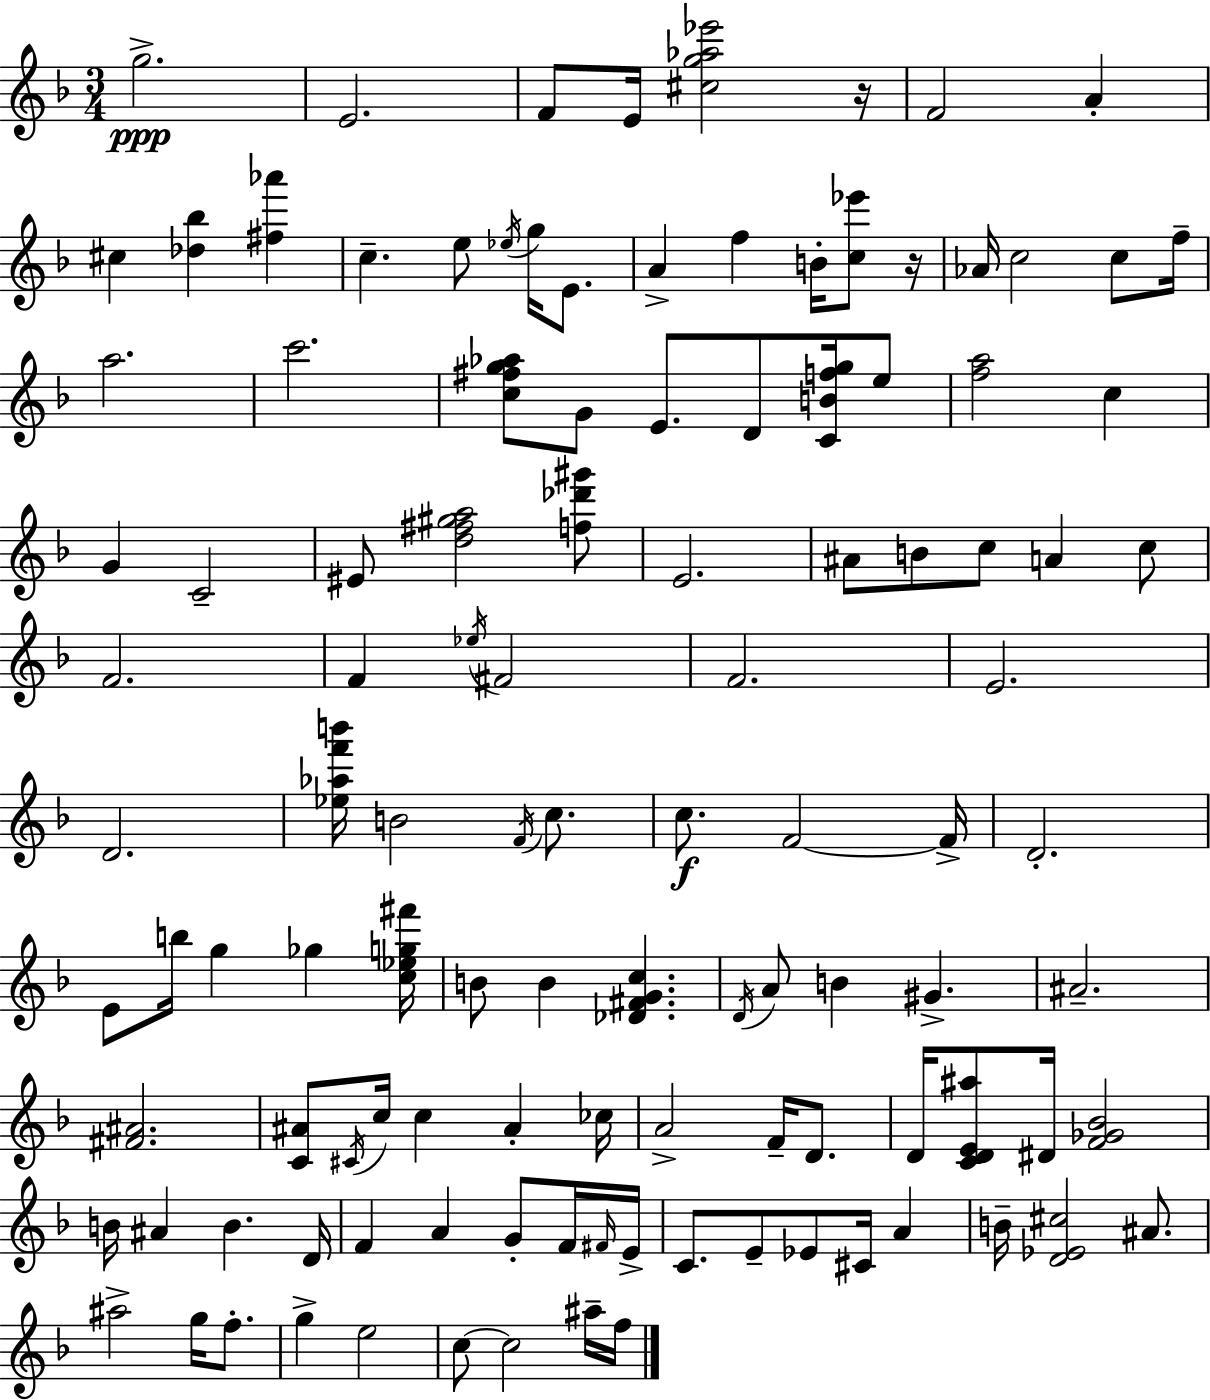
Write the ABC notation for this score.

X:1
T:
M:3/4
L:1/8
K:F
!ppp!!accent!g6 | E6 | F E/2 [^cg_a_e']4 z/2 | F4 .A2 |
^c2 [_db]2 [^f_a']2 | !tenuto!c3 e {/_e/2} g/2 =E3/2 | !accent!A2 f2 .=B/2 [c_e'] z/2 | _A/2 c4 c !tenuto!f/2 |
a6 | c'6 | [c^fg_a] G E3/2 D [C=B=fg]/2 e | [fa]4 c2 |
G2 !tenuto!C4 | ^E [d^f^ga]4 [=f_d'^g'] | E6 | ^A =B c =A2 c |
F6 | F2 {/_e/2} ^F4 | F6 | E6 |
D6 | [_e_af'=b']/2 =B4 {/F/2} c3/2 | !f!c3/2 F4- !accent!F/2 | .D6 |
E =b/2 g2 _g2 [c_e=g^f']/2 | =B =B2 [_D^FGc]3 | {/D/2} A =B2 !accent!^G3 | !tenuto!^A6 |
[^F^A]6 | [C^A] {/^C/2} =c/2 =c2 .^A2 _c/2 | !accent!A4 !tenuto!F/2 D3/2 | D/2 [CDE^a] ^D/2 [F_GB]4 |
=B/2 ^A2 =B3 D/2 | F2 A2 .G F/2 {^F/2} !accent!E/2 | C3/2 !tenuto!E _E ^C/2 A2 | !tenuto!=B/2 [D_E^c]4 ^A3/2 |
!accent!^a4 g/2 .f3/2 | !accent!g2 e4 | c- c4 !tenuto!^a/2 f/2 |]